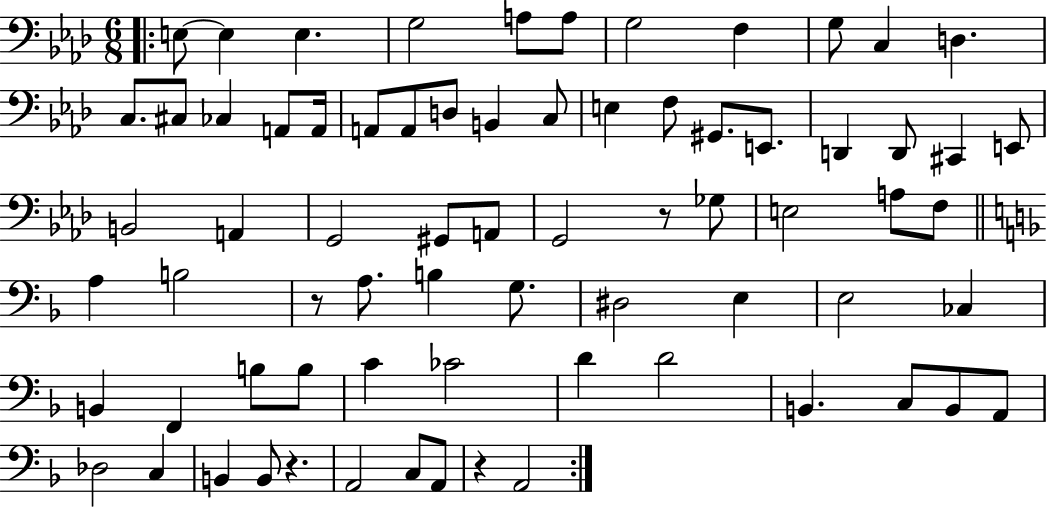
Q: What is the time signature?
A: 6/8